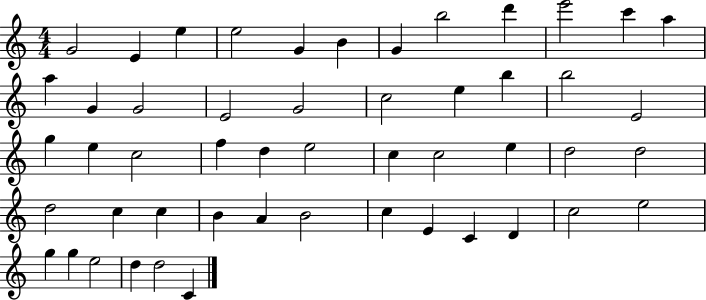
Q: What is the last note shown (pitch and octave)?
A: C4